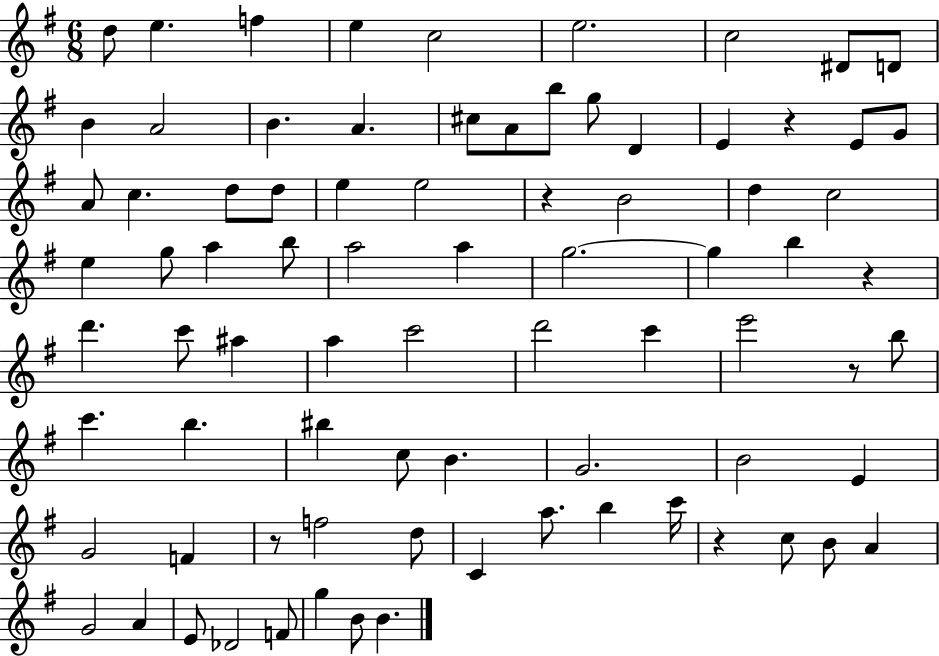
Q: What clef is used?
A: treble